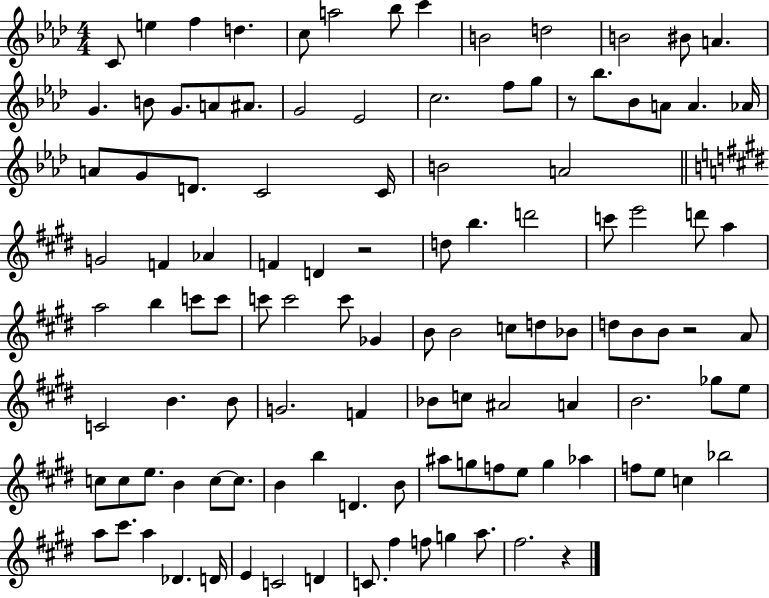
C4/e E5/q F5/q D5/q. C5/e A5/h Bb5/e C6/q B4/h D5/h B4/h B#4/e A4/q. G4/q. B4/e G4/e. A4/e A#4/e. G4/h Eb4/h C5/h. F5/e G5/e R/e Bb5/e. Bb4/e A4/e A4/q. Ab4/s A4/e G4/e D4/e. C4/h C4/s B4/h A4/h G4/h F4/q Ab4/q F4/q D4/q R/h D5/e B5/q. D6/h C6/e E6/h D6/e A5/q A5/h B5/q C6/e C6/e C6/e C6/h C6/e Gb4/q B4/e B4/h C5/e D5/e Bb4/e D5/e B4/e B4/e R/h A4/e C4/h B4/q. B4/e G4/h. F4/q Bb4/e C5/e A#4/h A4/q B4/h. Gb5/e E5/e C5/e C5/e E5/e. B4/q C5/e C5/e. B4/q B5/q D4/q. B4/e A#5/e G5/e F5/e E5/e G5/q Ab5/q F5/e E5/e C5/q Bb5/h A5/e C#6/e. A5/q Db4/q. D4/s E4/q C4/h D4/q C4/e. F#5/q F5/e G5/q A5/e. F#5/h. R/q